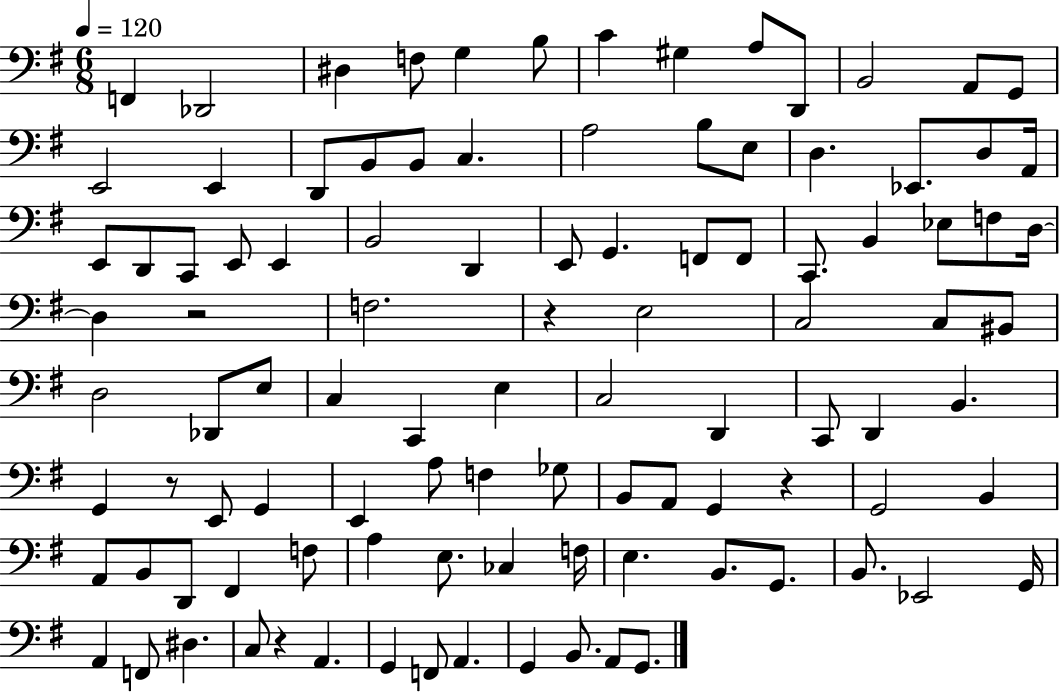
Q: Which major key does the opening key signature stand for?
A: G major